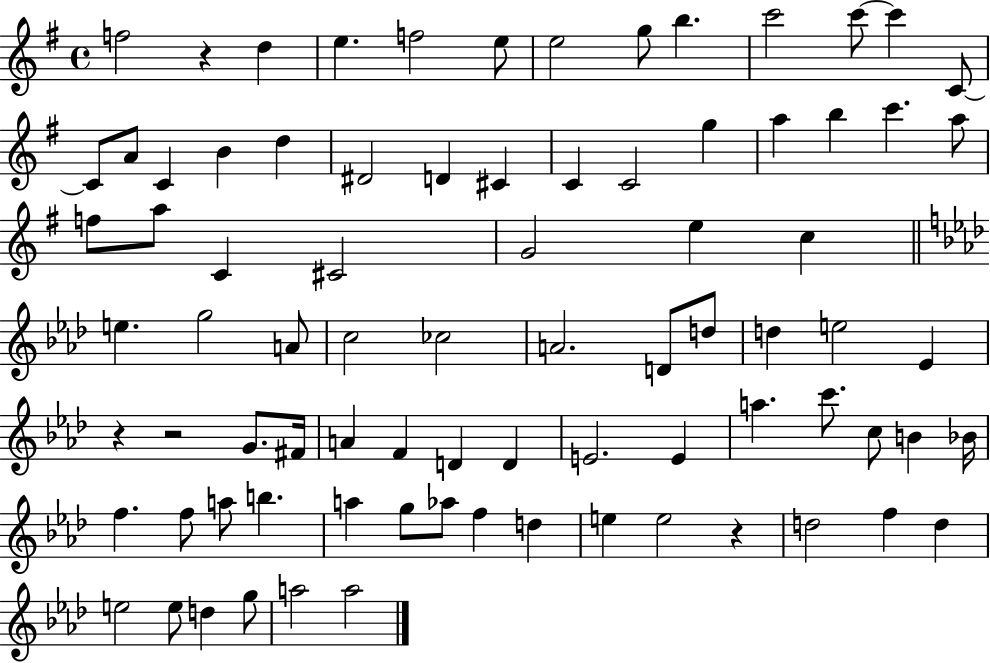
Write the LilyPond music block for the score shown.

{
  \clef treble
  \time 4/4
  \defaultTimeSignature
  \key g \major
  f''2 r4 d''4 | e''4. f''2 e''8 | e''2 g''8 b''4. | c'''2 c'''8~ c'''4 c'8~ | \break c'8 a'8 c'4 b'4 d''4 | dis'2 d'4 cis'4 | c'4 c'2 g''4 | a''4 b''4 c'''4. a''8 | \break f''8 a''8 c'4 cis'2 | g'2 e''4 c''4 | \bar "||" \break \key aes \major e''4. g''2 a'8 | c''2 ces''2 | a'2. d'8 d''8 | d''4 e''2 ees'4 | \break r4 r2 g'8. fis'16 | a'4 f'4 d'4 d'4 | e'2. e'4 | a''4. c'''8. c''8 b'4 bes'16 | \break f''4. f''8 a''8 b''4. | a''4 g''8 aes''8 f''4 d''4 | e''4 e''2 r4 | d''2 f''4 d''4 | \break e''2 e''8 d''4 g''8 | a''2 a''2 | \bar "|."
}